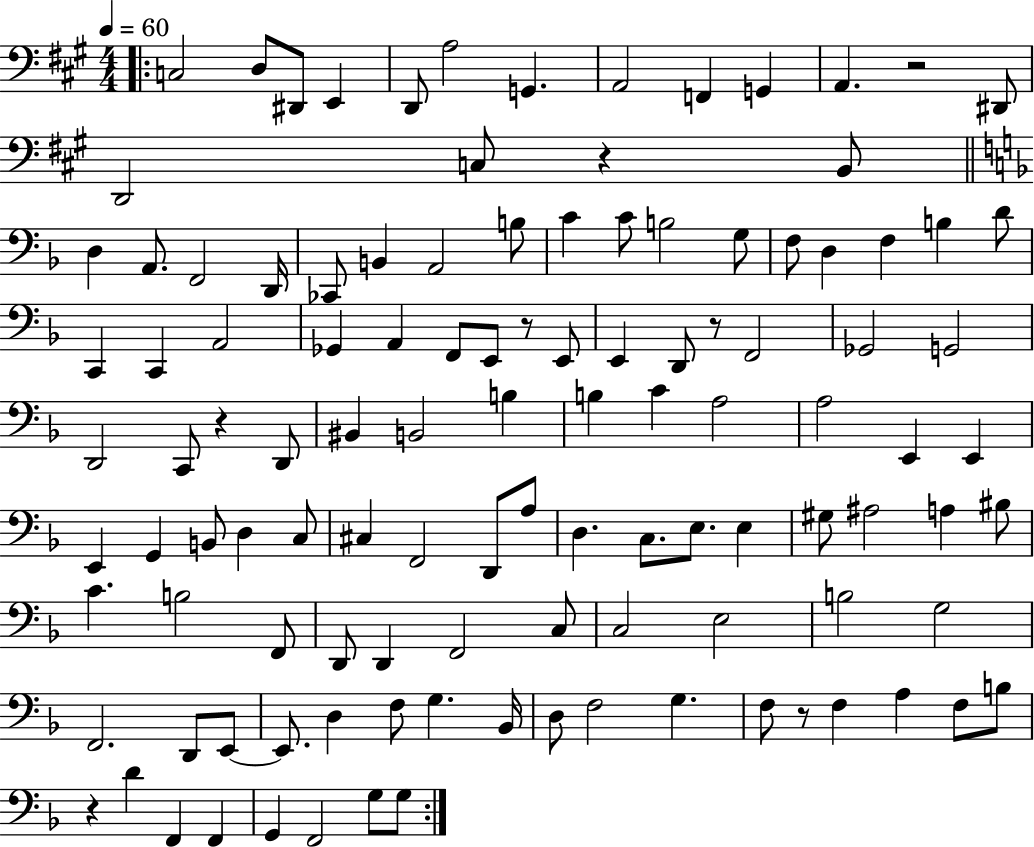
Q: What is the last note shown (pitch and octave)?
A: G3